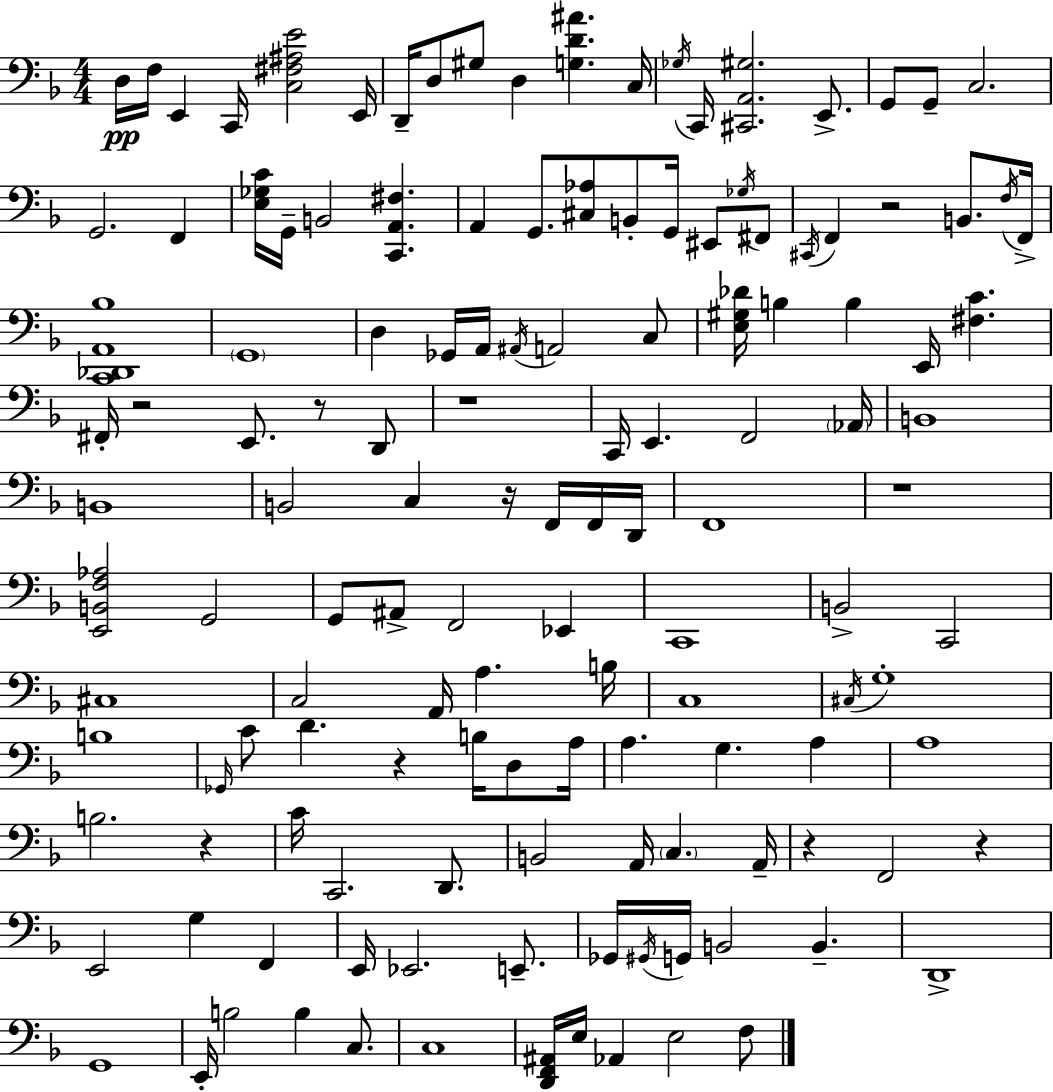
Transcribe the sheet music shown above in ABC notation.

X:1
T:
M:4/4
L:1/8
K:Dm clef=bass
!pp!D,/2 F,/2 E,,2 C,,/2 [C,^F,^A,E]4 E,,/2 | !tenuto!D,,/2 D, ^G, D,2 [=G,D^A]3 C,/2 | {/_G,/2} C,,/2 [^C,,A,,^G,]6 !accent!E,,3/2 | G,, !tenuto!G,, C,6 |
G,,6 F,,2 | [E,_G,C]/2 !tenuto!=G,,/2 =B,,4 [C,,A,,^F,]3 | A,,2 G,,3/2 [^C,_A,] .=B,, G,,/2 ^E,, {/_G,/2} ^F,, | {/^C,,/2} F,,2 z4 =B,,3/2 {/F,/2} !accent!F,,/2 |
[C,,_D,,A,,B,]8 | G,,8 | D,2 _G,,/2 A,,/2 {/^A,,/2} =A,,4 C, | [E,^G,_D]/2 =B,2 =B,2 E,,/2 [^F,C]3 |
.^F,,/2 z4 E,,3/2 z D,, | z8 | C,,/2 E,,3 F,,4 _A,,/2 | =B,,8 |
=B,,8 | =B,,4 C,2 z/2 F,,/2 F,,/2 D,,/2 | F,,8 | z8 |
[E,,=B,,F,_A,]4 G,,4 | G,, !accent!^A,, F,,4 _E,,2 | C,,8 | !accent!=B,,4 C,,4 |
^C,8 | C,4 A,,/2 A,3 =B,/2 | C,8 | {/^C,/2} .G,8 |
=B,8 | {_G,,/2} C D3 z2 =B,/2 D, A,/2 | A,3 G,3 A,2 | A,8 |
=B,6 z2 | C/2 C,,6 D,,3/2 | =B,,4 A,,/2 C,3 !tenuto!A,,/2 | z2 F,,4 z2 |
E,,4 G,2 F,,2 | E,,/2 _E,,6 !tenuto!=E,,3/2 | _G,,/2 {/^G,,/2} =G,,/2 =B,,4 !tenuto!=B,,3 | !accent!D,,8 |
G,,8 | .E,,/2 =B,4 =B,2 C,3/2 | C,8 | [D,,F,,^A,,]/2 E,/2 _A,,2 E,4 F, |]